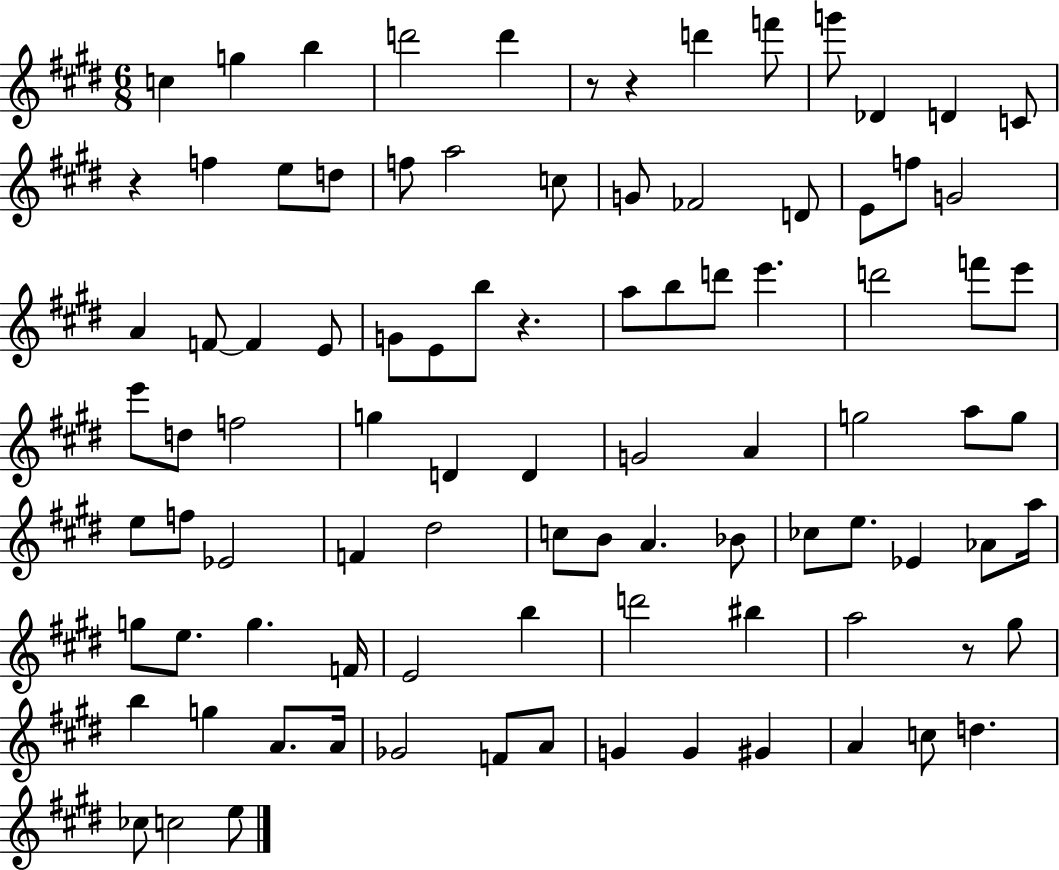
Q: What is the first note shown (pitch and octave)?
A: C5